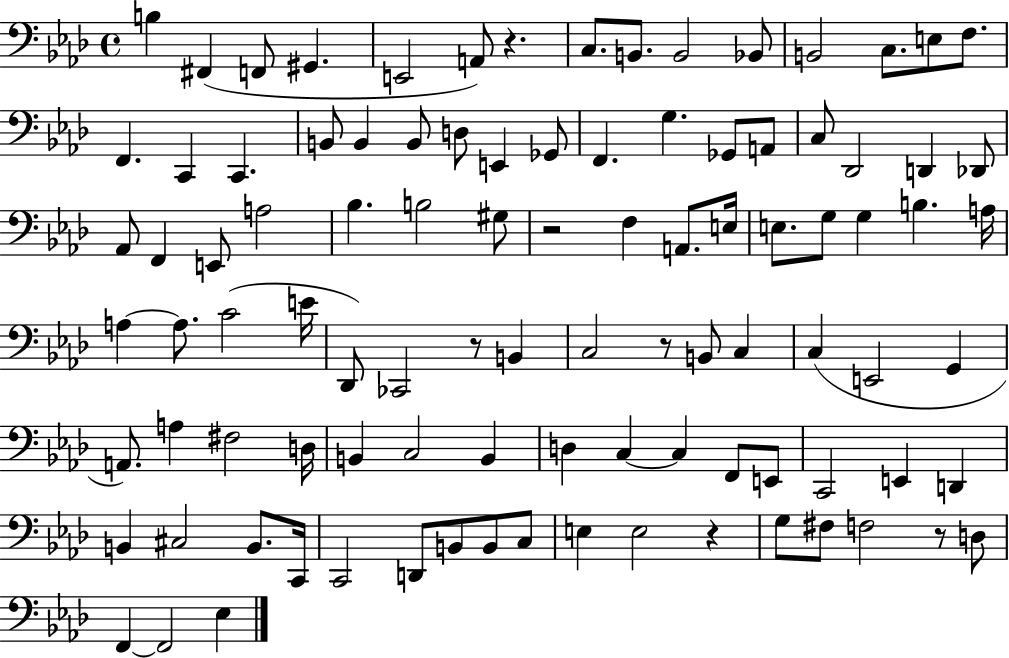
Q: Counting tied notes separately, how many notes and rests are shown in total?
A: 98